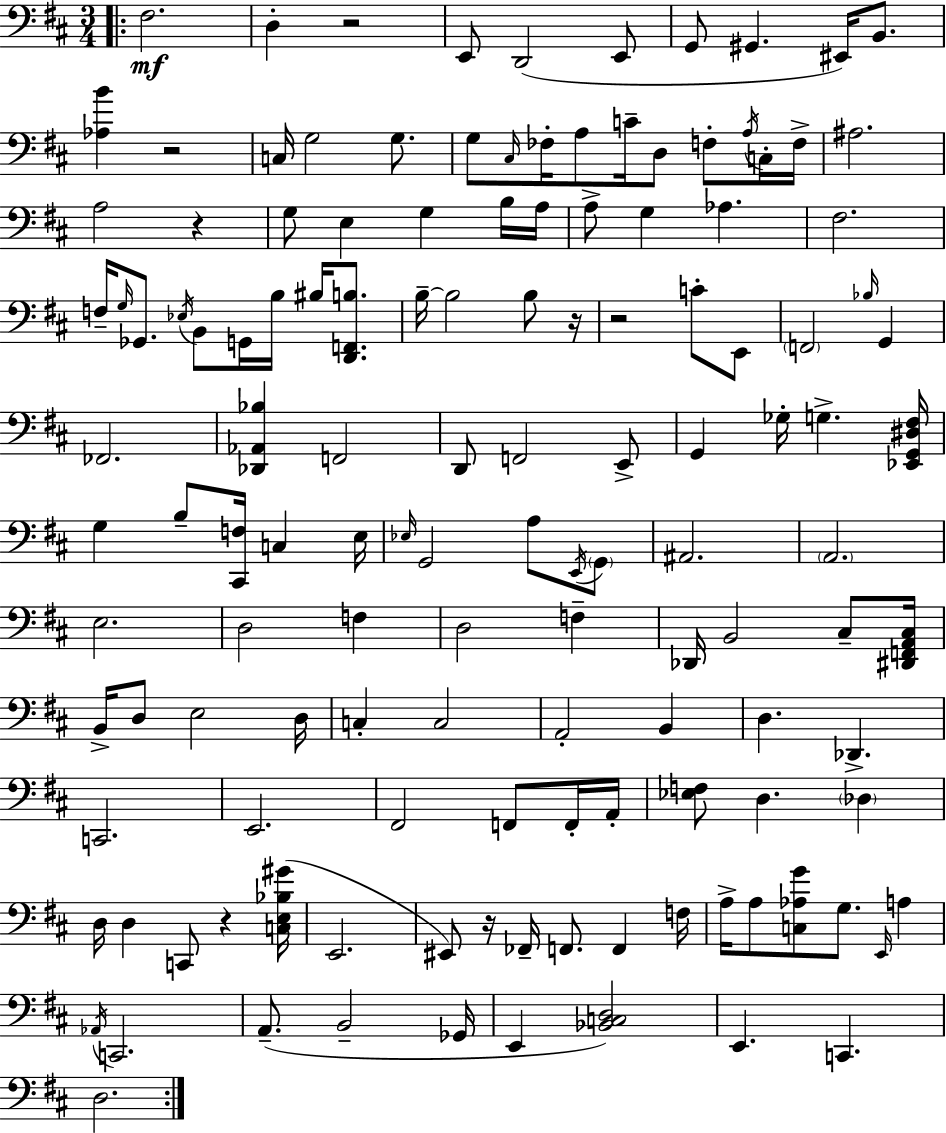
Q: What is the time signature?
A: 3/4